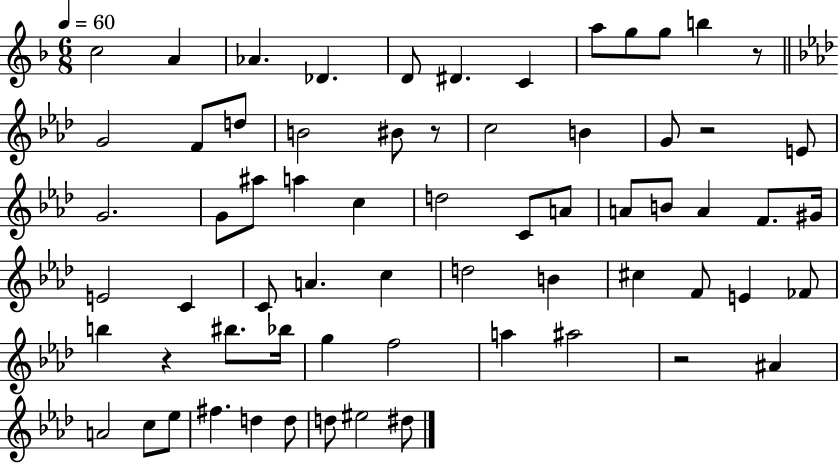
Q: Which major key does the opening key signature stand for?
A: F major